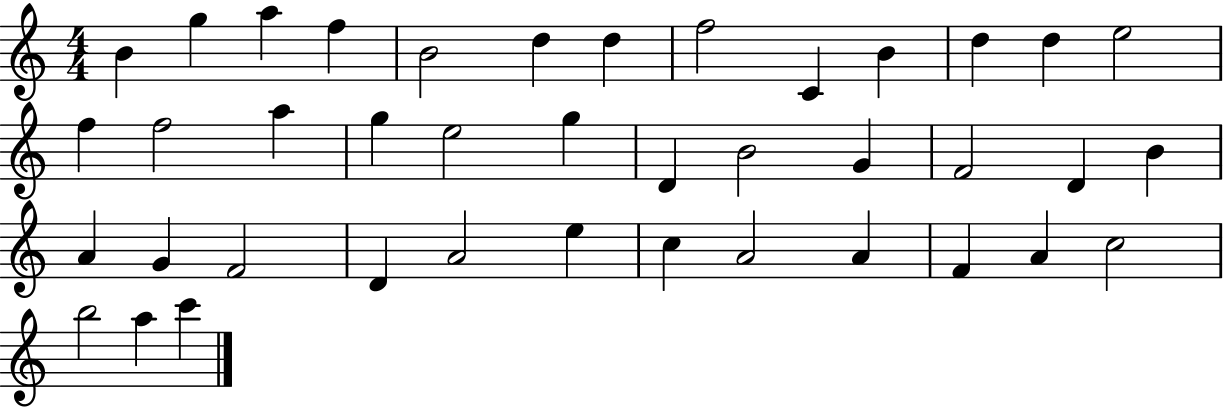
{
  \clef treble
  \numericTimeSignature
  \time 4/4
  \key c \major
  b'4 g''4 a''4 f''4 | b'2 d''4 d''4 | f''2 c'4 b'4 | d''4 d''4 e''2 | \break f''4 f''2 a''4 | g''4 e''2 g''4 | d'4 b'2 g'4 | f'2 d'4 b'4 | \break a'4 g'4 f'2 | d'4 a'2 e''4 | c''4 a'2 a'4 | f'4 a'4 c''2 | \break b''2 a''4 c'''4 | \bar "|."
}